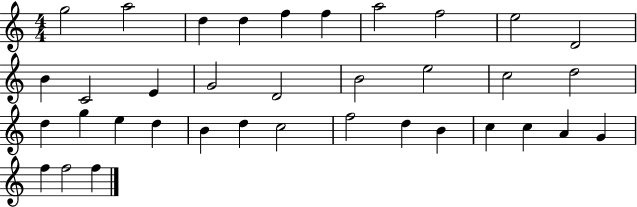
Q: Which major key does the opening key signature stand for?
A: C major